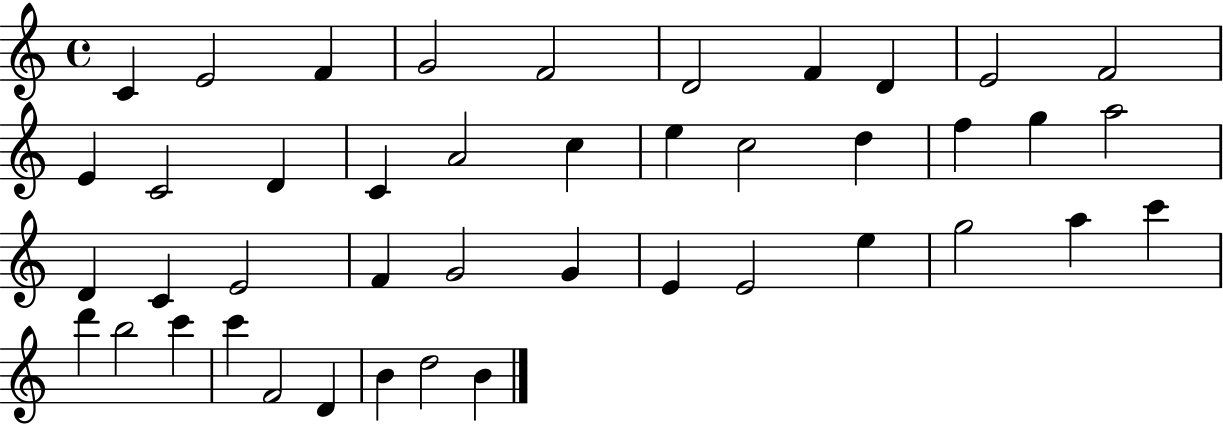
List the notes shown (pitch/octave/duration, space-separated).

C4/q E4/h F4/q G4/h F4/h D4/h F4/q D4/q E4/h F4/h E4/q C4/h D4/q C4/q A4/h C5/q E5/q C5/h D5/q F5/q G5/q A5/h D4/q C4/q E4/h F4/q G4/h G4/q E4/q E4/h E5/q G5/h A5/q C6/q D6/q B5/h C6/q C6/q F4/h D4/q B4/q D5/h B4/q